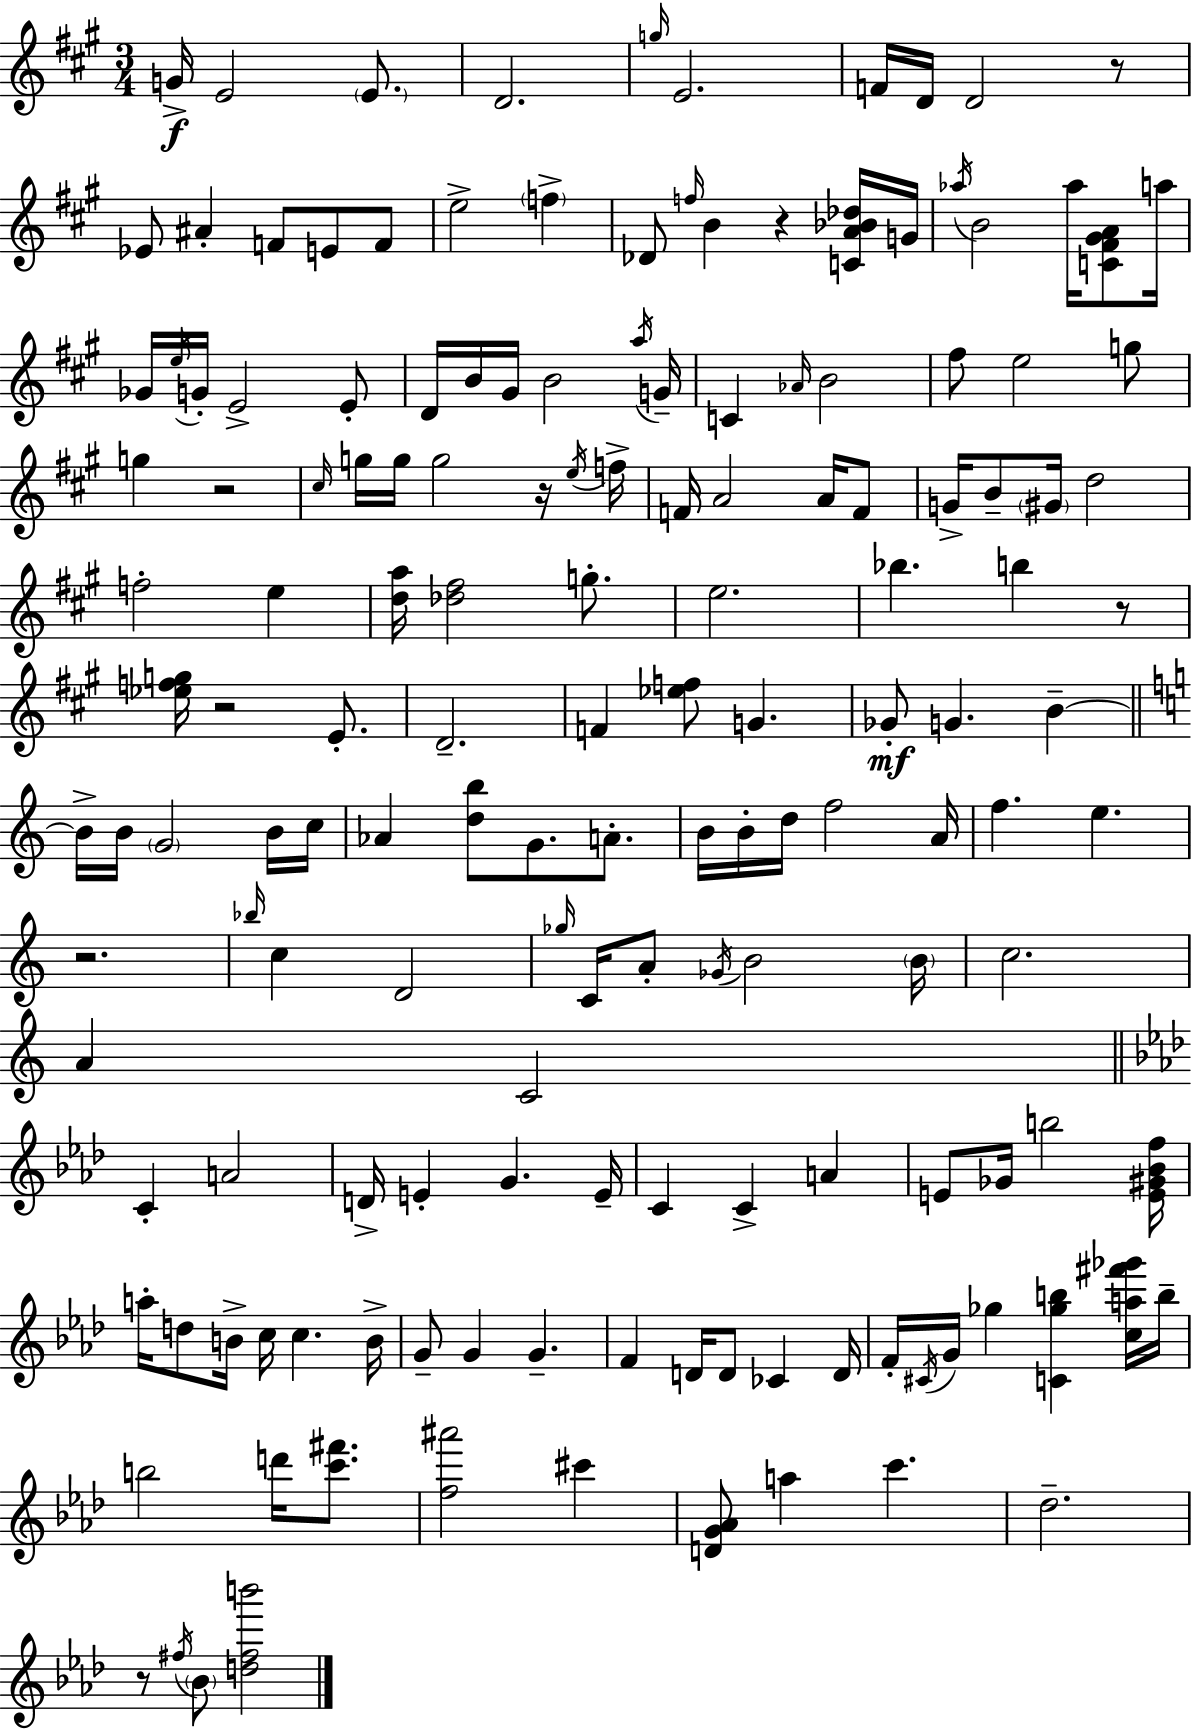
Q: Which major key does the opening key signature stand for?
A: A major